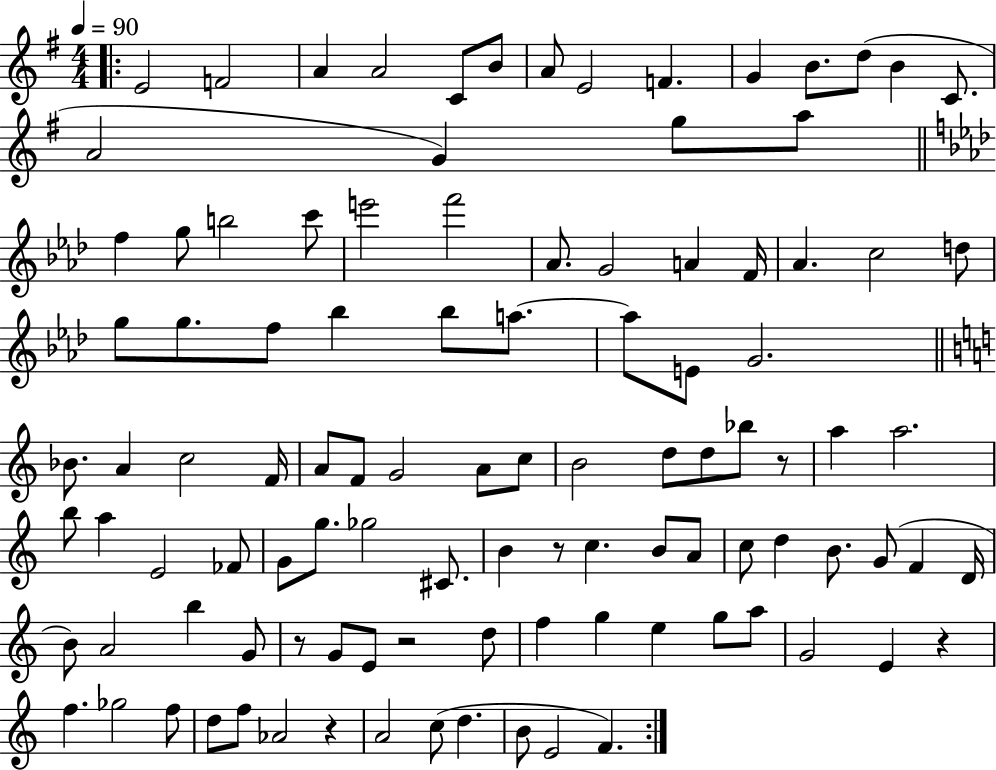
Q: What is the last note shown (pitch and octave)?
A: F4